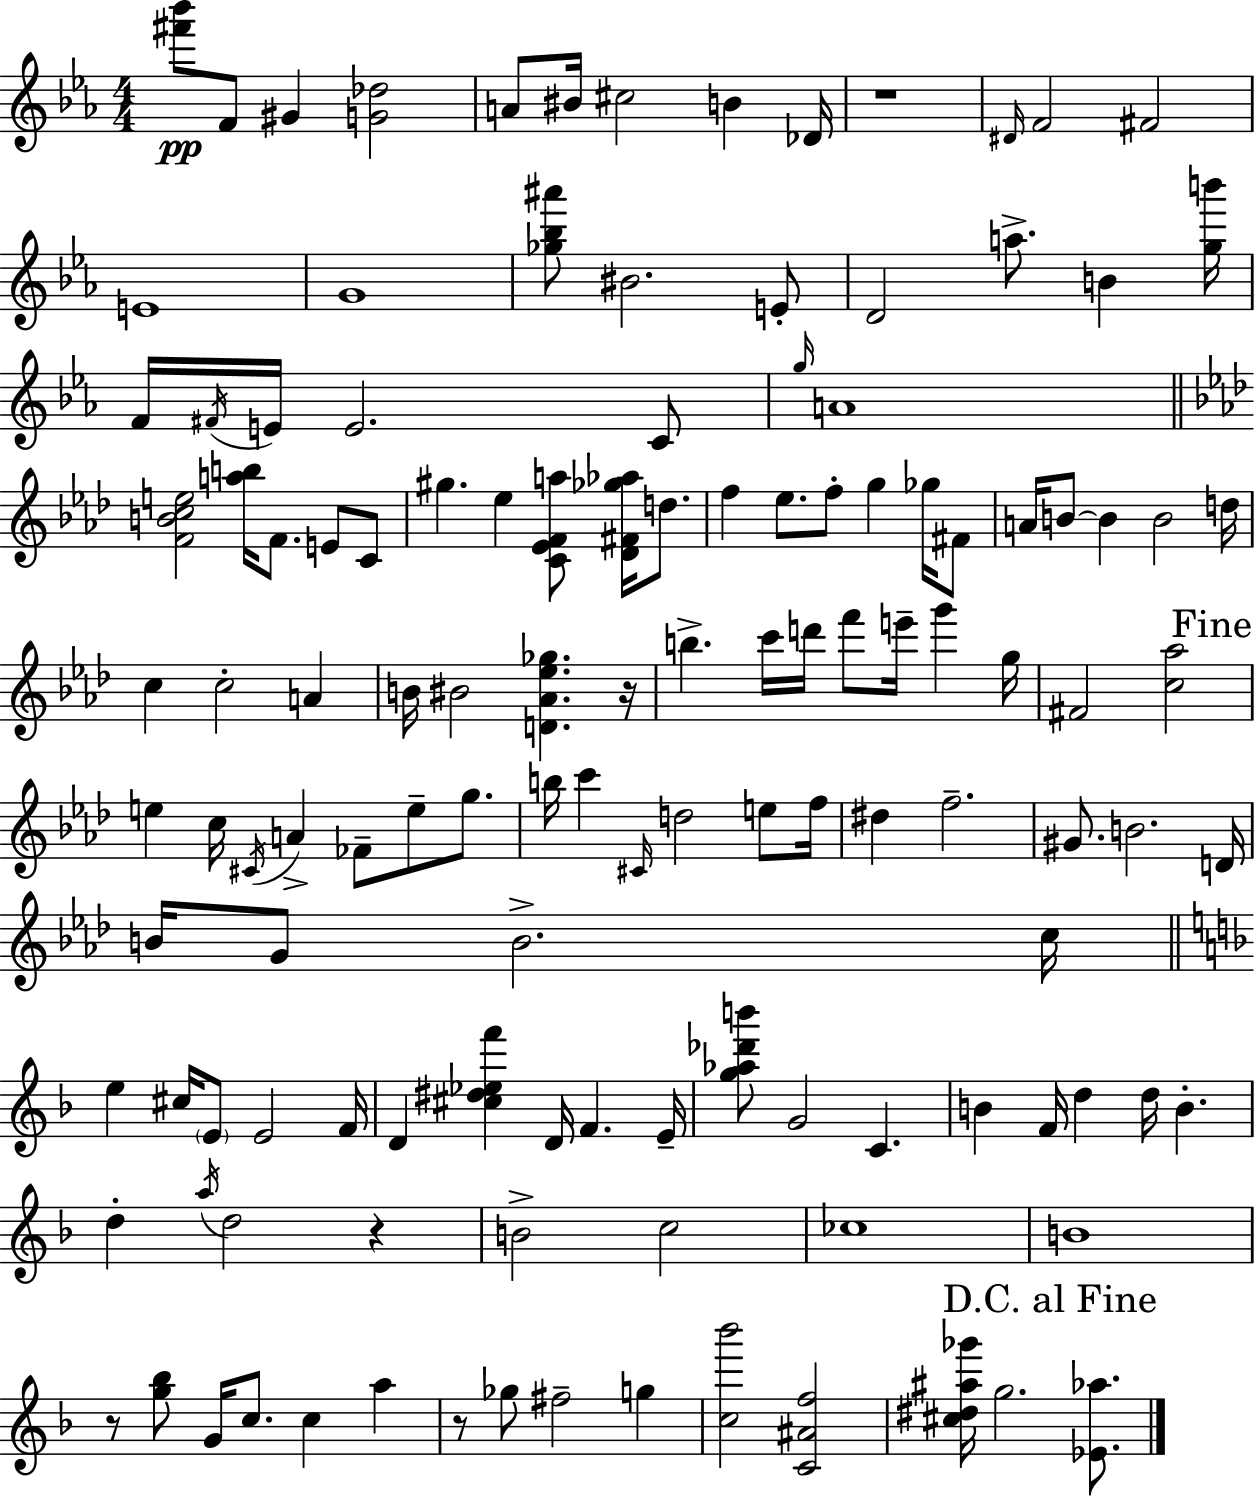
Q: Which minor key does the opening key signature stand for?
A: C minor